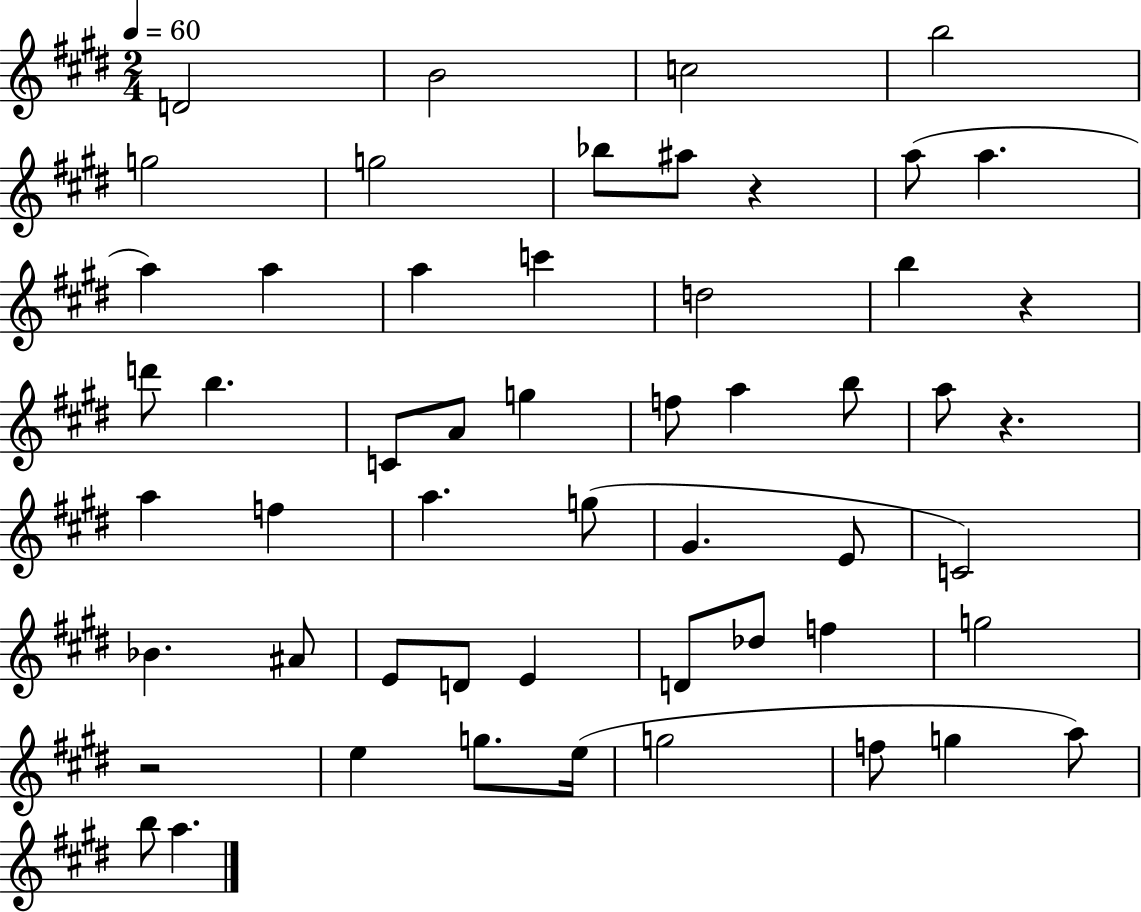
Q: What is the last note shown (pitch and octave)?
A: A5